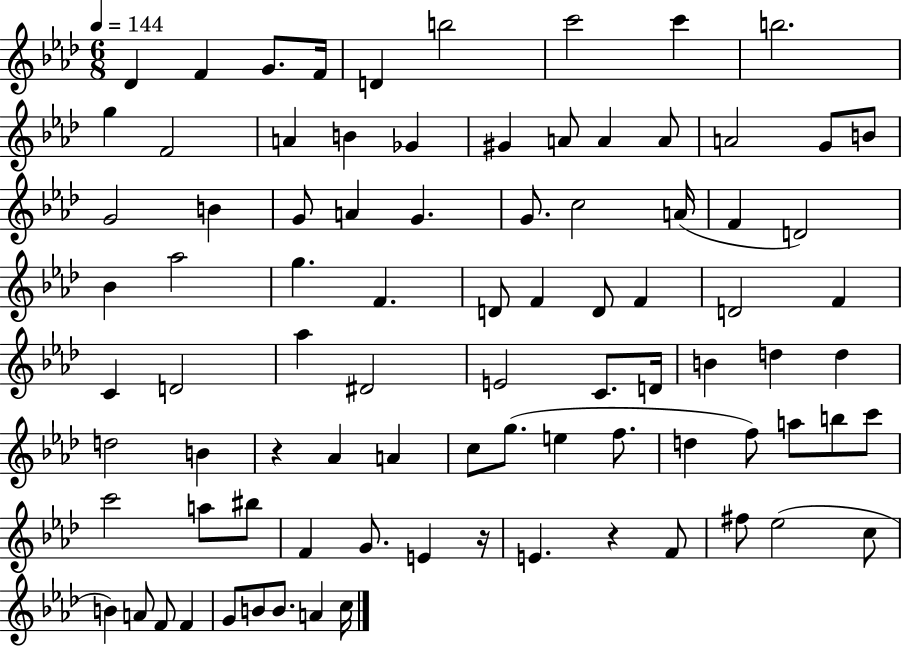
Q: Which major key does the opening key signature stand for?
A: Ab major